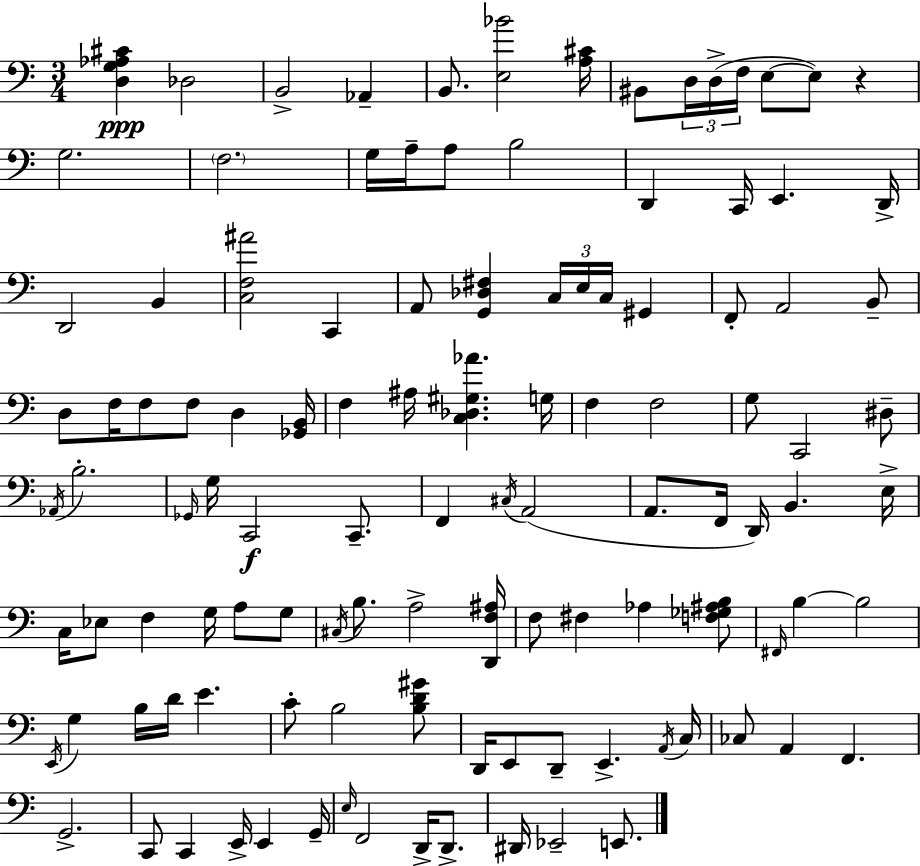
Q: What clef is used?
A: bass